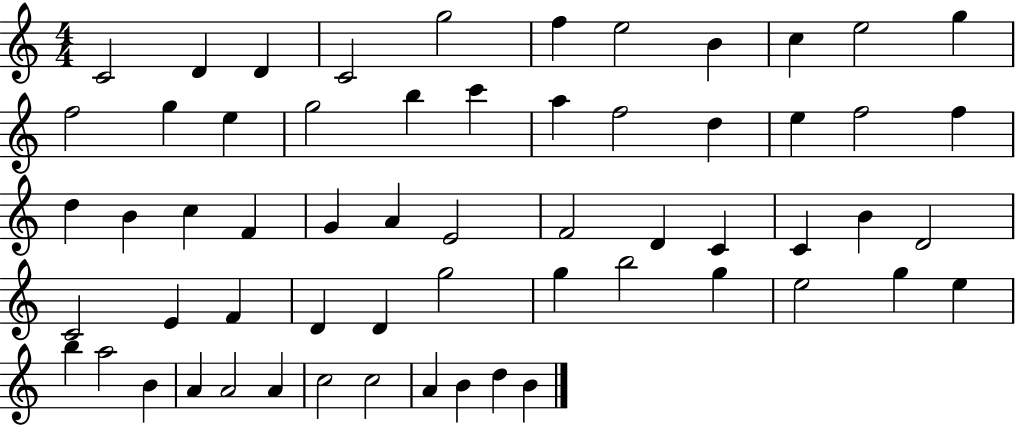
X:1
T:
M:4/4
L:1/8
K:C
C4 D2 D2 | C4 g4 | f2 e4 B2 | c2 e4 g2 |
f4 g2 e2 | g4 b2 c'2 | a2 f4 d2 | e2 f4 f2 |
d2 B2 c2 F2 | G2 A2 E4 | F4 D2 C2 | C2 B2 D4 |
C4 E2 F2 | D2 D2 g4 | g2 b4 g2 | e4 g2 e2 |
b2 a4 B2 | A2 A4 A2 | c4 c4 | A2 B2 d2 B2 |]